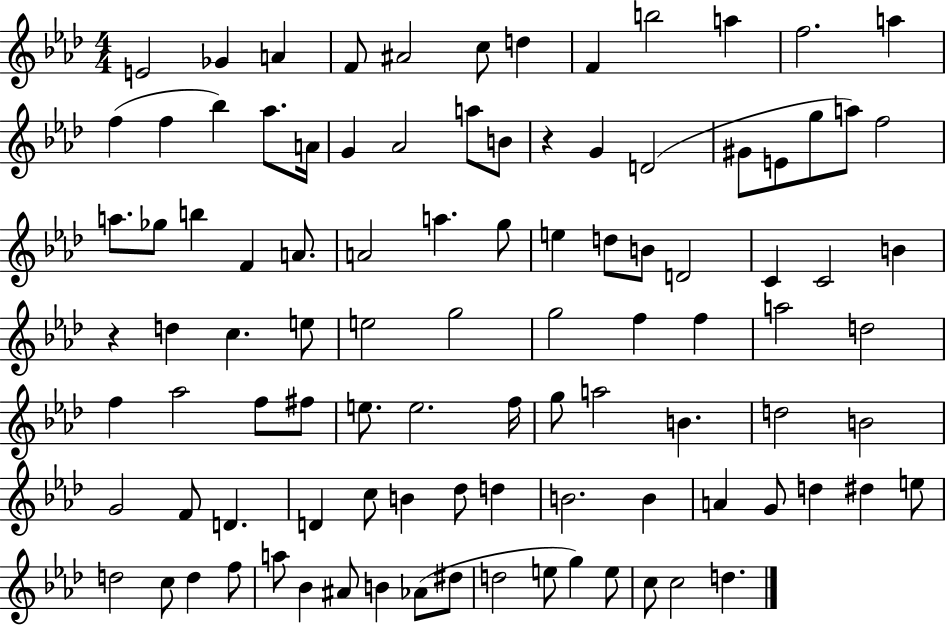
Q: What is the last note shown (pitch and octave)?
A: D5